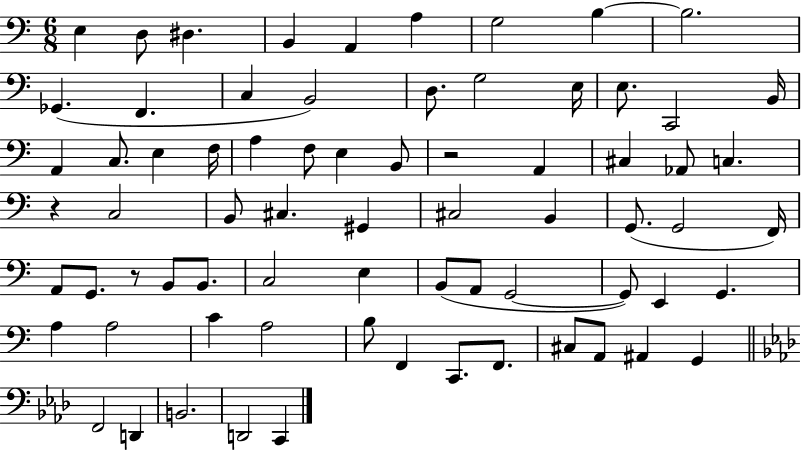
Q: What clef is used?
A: bass